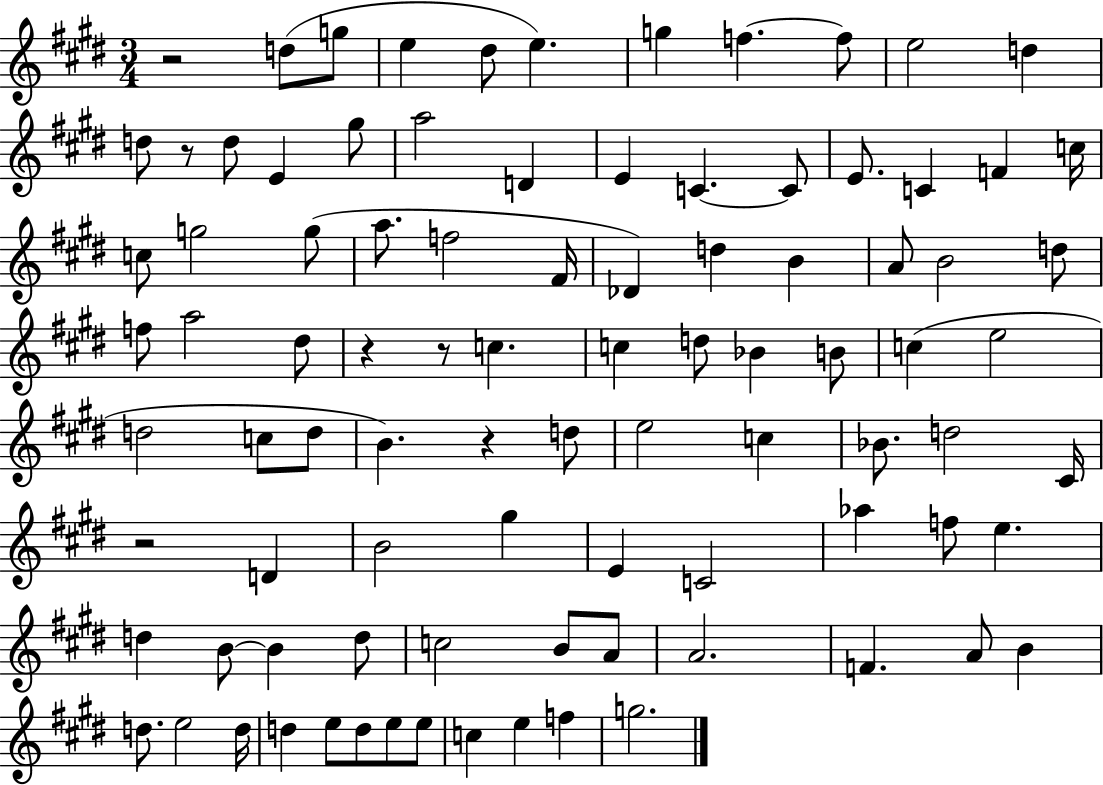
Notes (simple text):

R/h D5/e G5/e E5/q D#5/e E5/q. G5/q F5/q. F5/e E5/h D5/q D5/e R/e D5/e E4/q G#5/e A5/h D4/q E4/q C4/q. C4/e E4/e. C4/q F4/q C5/s C5/e G5/h G5/e A5/e. F5/h F#4/s Db4/q D5/q B4/q A4/e B4/h D5/e F5/e A5/h D#5/e R/q R/e C5/q. C5/q D5/e Bb4/q B4/e C5/q E5/h D5/h C5/e D5/e B4/q. R/q D5/e E5/h C5/q Bb4/e. D5/h C#4/s R/h D4/q B4/h G#5/q E4/q C4/h Ab5/q F5/e E5/q. D5/q B4/e B4/q D5/e C5/h B4/e A4/e A4/h. F4/q. A4/e B4/q D5/e. E5/h D5/s D5/q E5/e D5/e E5/e E5/e C5/q E5/q F5/q G5/h.